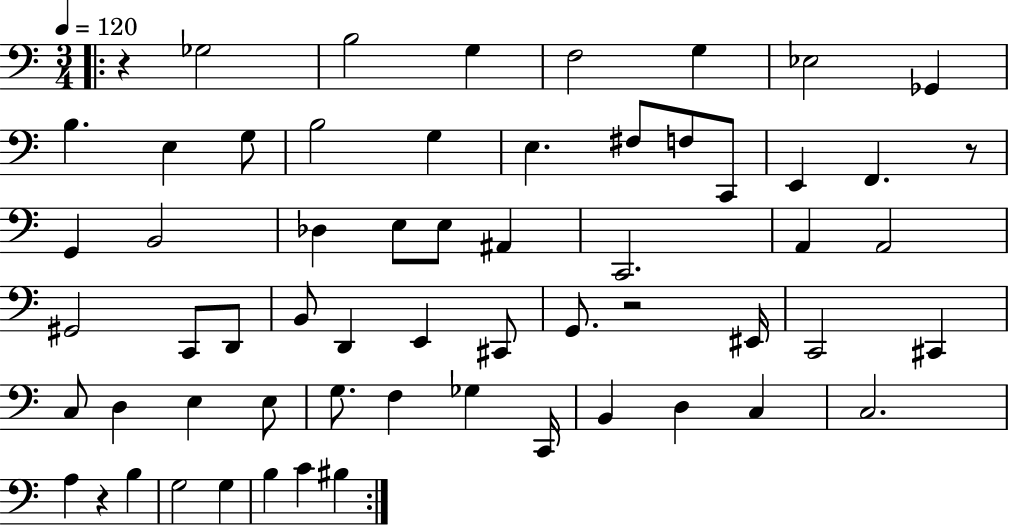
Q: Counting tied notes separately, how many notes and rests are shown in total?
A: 61